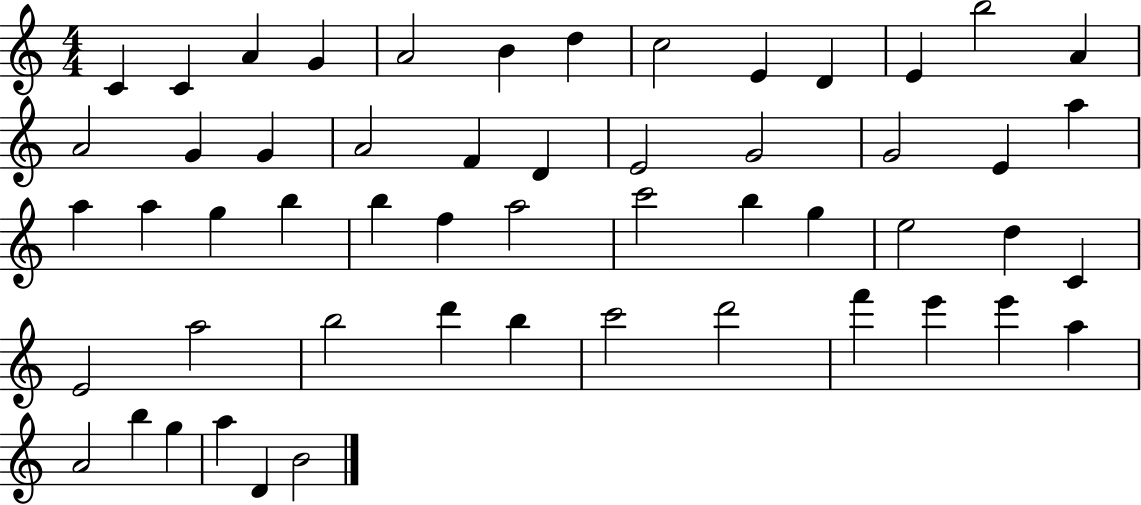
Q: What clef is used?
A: treble